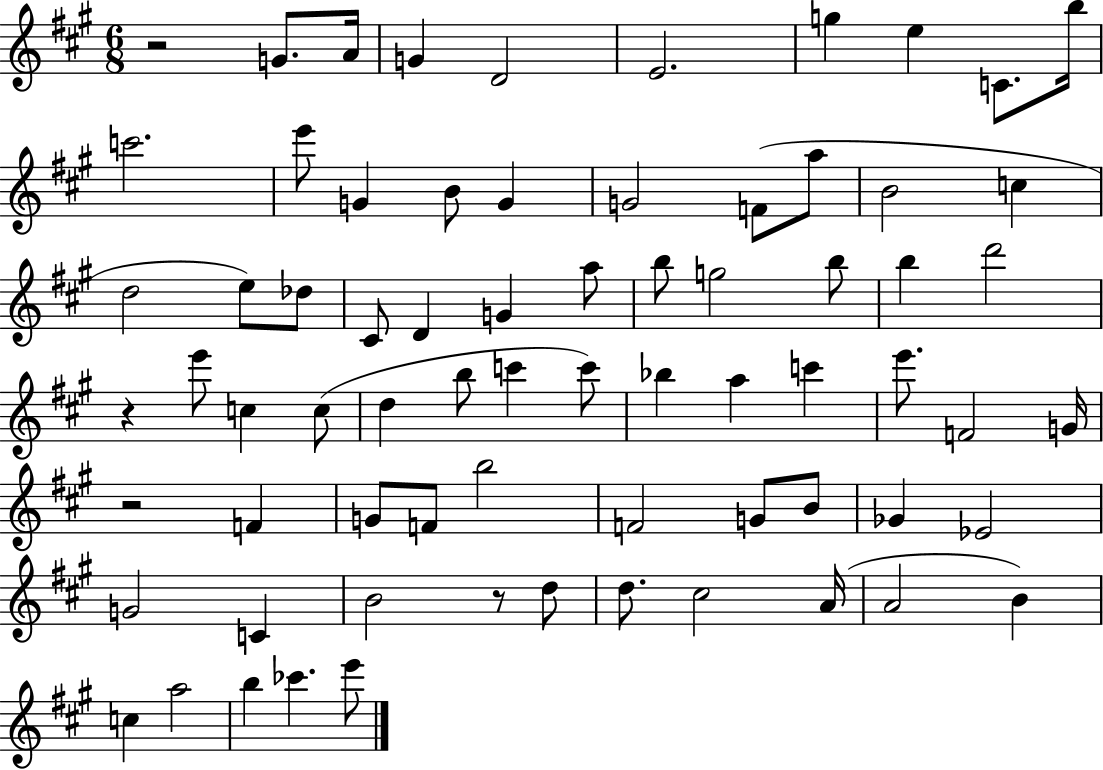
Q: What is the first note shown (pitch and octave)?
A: G4